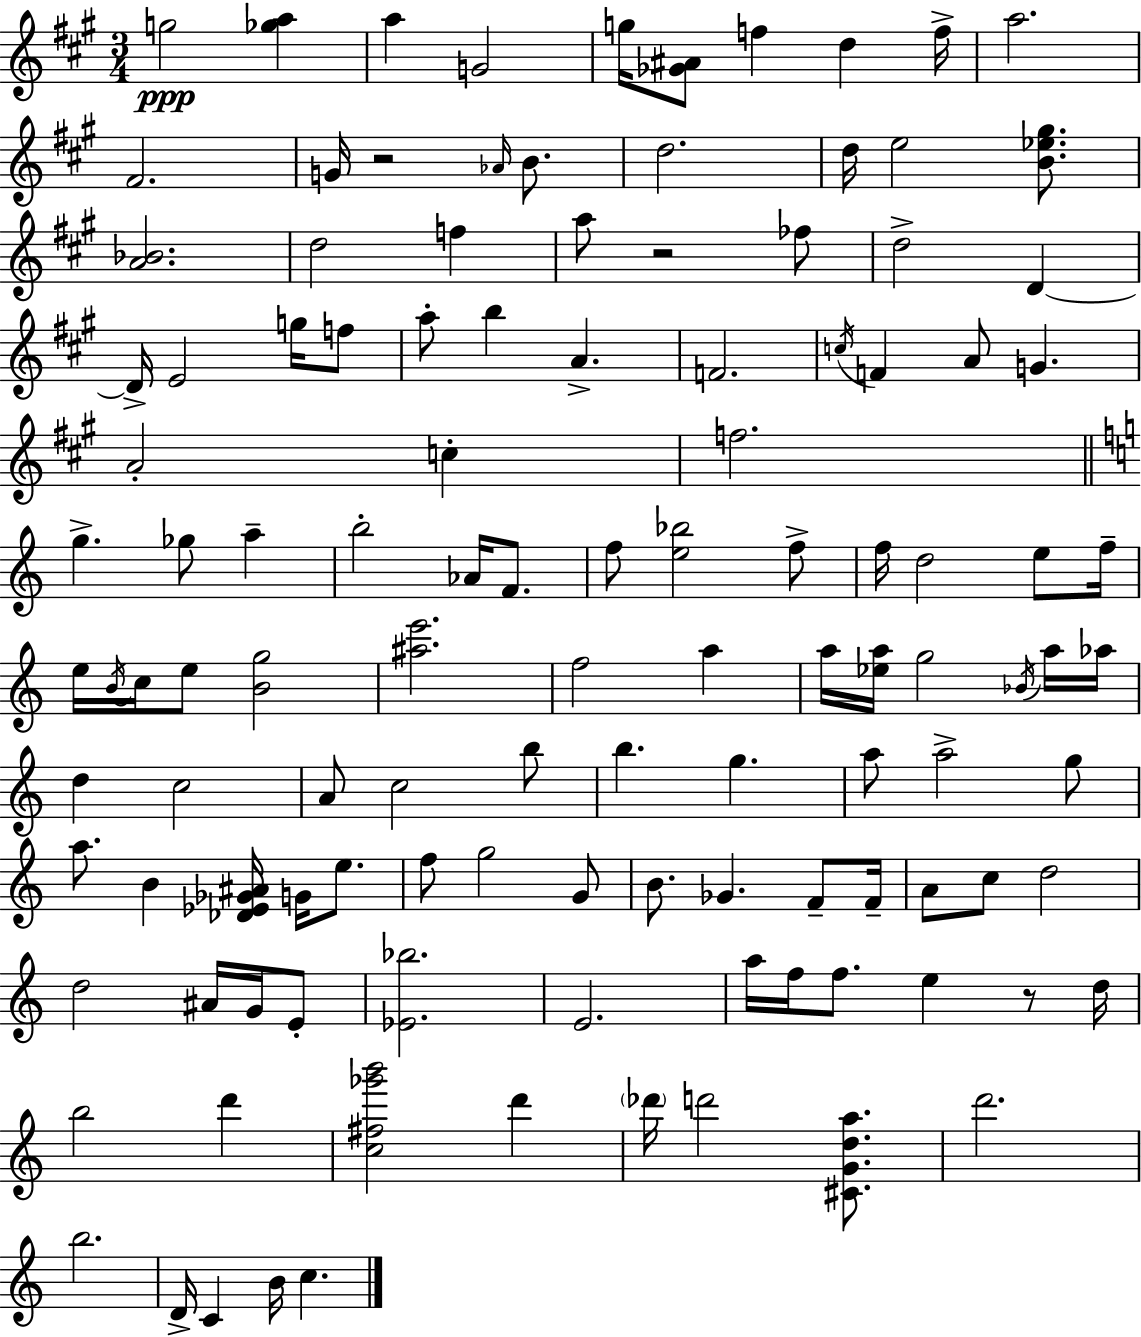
{
  \clef treble
  \numericTimeSignature
  \time 3/4
  \key a \major
  g''2\ppp <ges'' a''>4 | a''4 g'2 | g''16 <ges' ais'>8 f''4 d''4 f''16-> | a''2. | \break fis'2. | g'16 r2 \grace { aes'16 } b'8. | d''2. | d''16 e''2 <b' ees'' gis''>8. | \break <a' bes'>2. | d''2 f''4 | a''8 r2 fes''8 | d''2-> d'4~ | \break d'16-> e'2 g''16 f''8 | a''8-. b''4 a'4.-> | f'2. | \acciaccatura { c''16 } f'4 a'8 g'4. | \break a'2-. c''4-. | f''2. | \bar "||" \break \key a \minor g''4.-> ges''8 a''4-- | b''2-. aes'16 f'8. | f''8 <e'' bes''>2 f''8-> | f''16 d''2 e''8 f''16-- | \break e''16 \acciaccatura { b'16 } c''16 e''8 <b' g''>2 | <ais'' e'''>2. | f''2 a''4 | a''16 <ees'' a''>16 g''2 \acciaccatura { bes'16 } a''16 aes''16 | \break d''4 c''2 | a'8 c''2 b''8 | b''4. g''4. | a''8 a''2-> g''8 | \break a''8. b'4 <des' ees' ges' ais'>16 g'16 e''8. | f''8 g''2 g'8 | b'8. ges'4. f'8-- f'16-- | a'8 c''8 d''2 | \break d''2 ais'16 g'16 e'8-. | <ees' bes''>2. | e'2. | a''16 f''16 f''8. e''4 r8 d''16 | \break b''2 d'''4 | <c'' fis'' ges''' b'''>2 d'''4 | \parenthesize des'''16 d'''2 <cis' g' d'' a''>8. | d'''2. | \break b''2. | d'16-> c'4 b'16 c''4. | \bar "|."
}